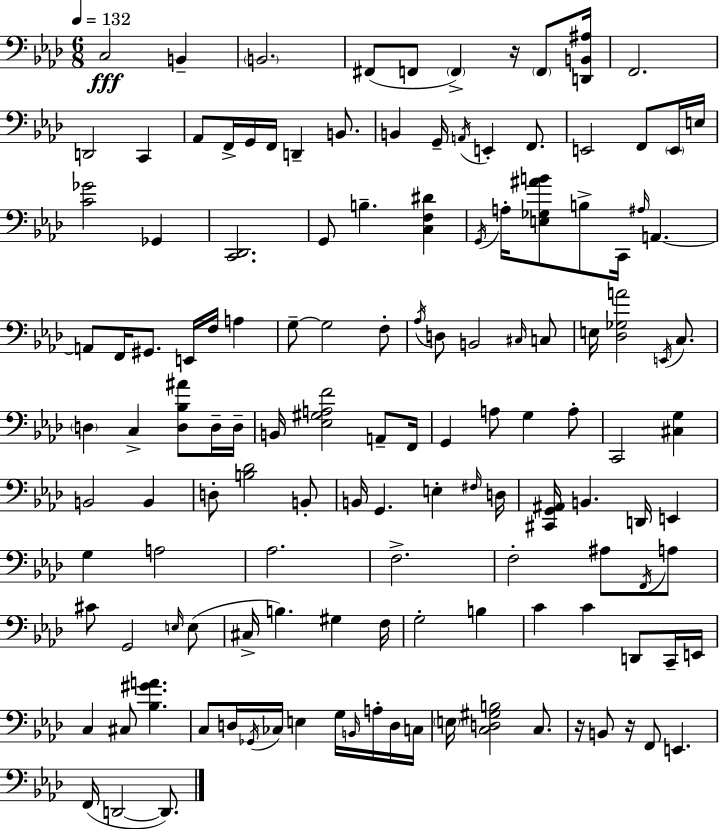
C3/h B2/q B2/h. F#2/e F2/e F2/q R/s F2/e [D2,B2,A#3]/s F2/h. D2/h C2/q Ab2/e F2/s G2/s F2/s D2/q B2/e. B2/q G2/s {A2/s} E2/q F2/e. E2/h F2/e E2/s E3/s [C4,Gb4]/h Gb2/q [C2,Db2]/h. G2/e B3/q. [C3,F3,D#4]/q {G2/s} A3/s [E3,Gb3,A#4,B4]/e B3/e C2/s {A#3/s} A2/q. A2/e F2/s G#2/e. E2/s F3/s A3/q G3/e G3/h F3/e {Ab3/s} D3/e B2/h {C#3/s} C3/e E3/s [Db3,Gb3,A4]/h {E2/s} C3/e. D3/q C3/q [D3,Bb3,A#4]/e D3/s D3/s B2/s [Eb3,G#3,A3,F4]/h A2/e F2/s G2/q A3/e G3/q A3/e C2/h [C#3,G3]/q B2/h B2/q D3/e [B3,Db4]/h B2/e B2/s G2/q. E3/q {F#3/s} D3/s [C#2,G2,A#2]/s B2/q. D2/s E2/q G3/q A3/h Ab3/h. F3/h. F3/h A#3/e {F2/s} A3/e C#4/e G2/h {E3/s} E3/e C#3/s B3/q. G#3/q F3/s G3/h B3/q C4/q C4/q D2/e C2/s E2/s C3/q C#3/e [Bb3,G#4,A4]/q. C3/e D3/s {Gb2/s} Cb3/s E3/q G3/s {B2/s} A3/s D3/s C3/s E3/s [C3,D3,G#3,B3]/h C3/e. R/s B2/e R/s F2/e E2/q. F2/s D2/h D2/e.